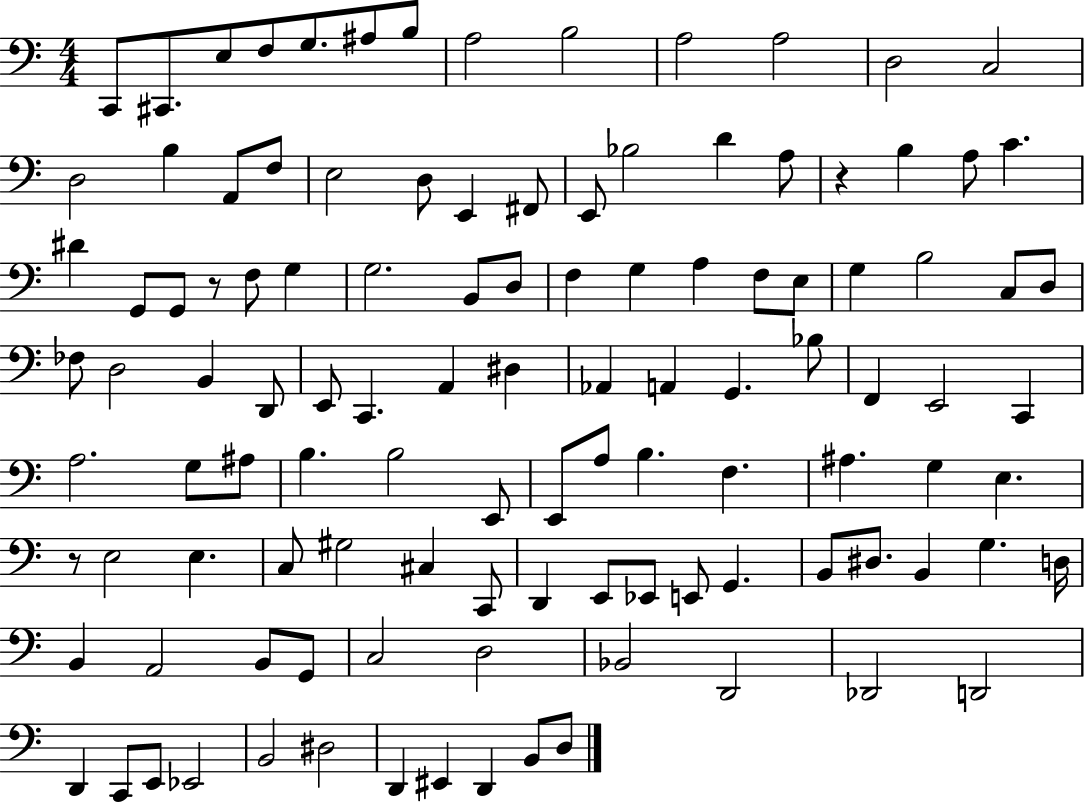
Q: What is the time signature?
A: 4/4